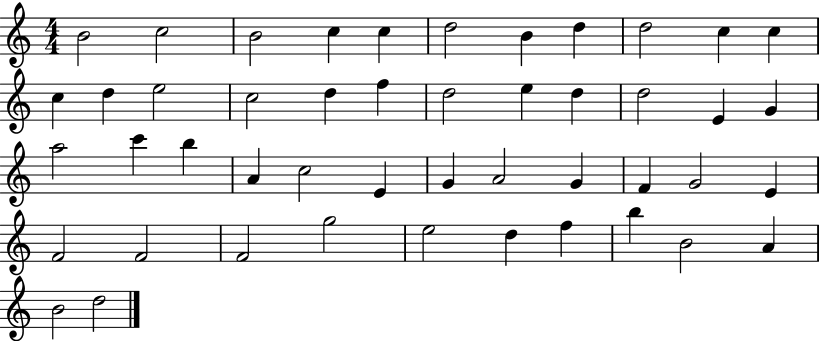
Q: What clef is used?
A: treble